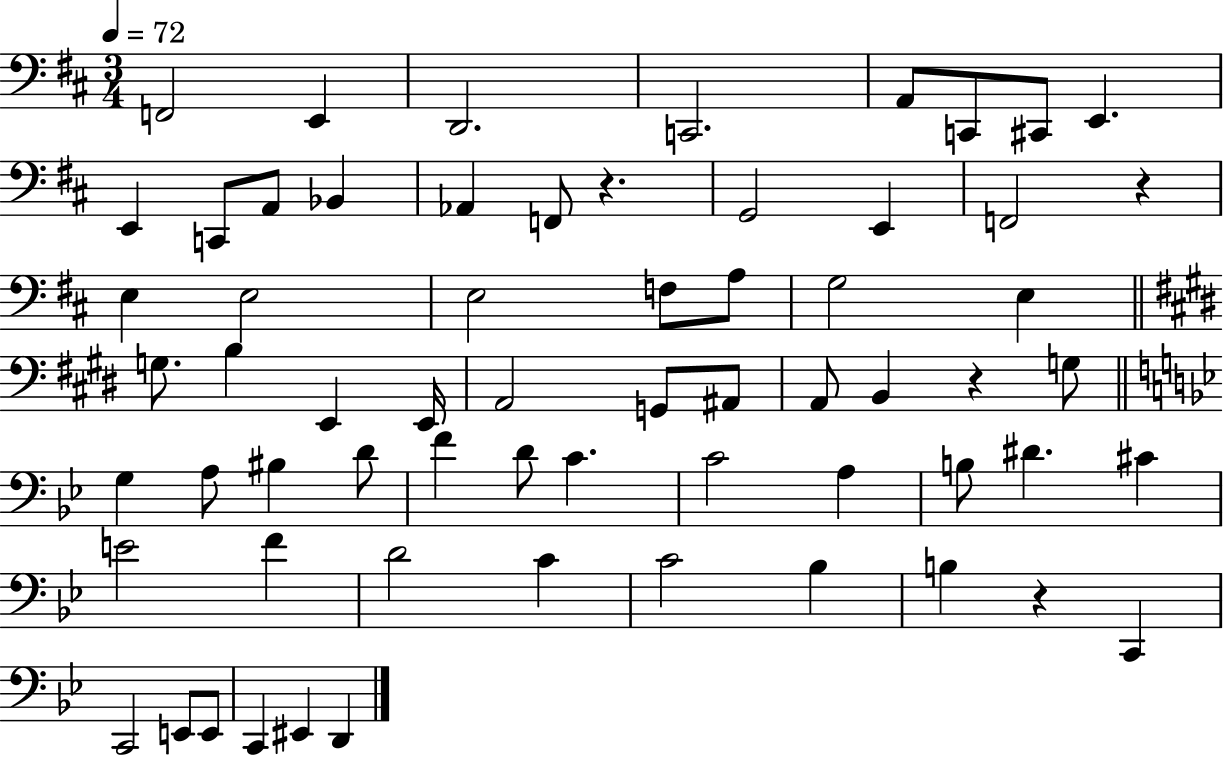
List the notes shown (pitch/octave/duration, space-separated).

F2/h E2/q D2/h. C2/h. A2/e C2/e C#2/e E2/q. E2/q C2/e A2/e Bb2/q Ab2/q F2/e R/q. G2/h E2/q F2/h R/q E3/q E3/h E3/h F3/e A3/e G3/h E3/q G3/e. B3/q E2/q E2/s A2/h G2/e A#2/e A2/e B2/q R/q G3/e G3/q A3/e B#3/q D4/e F4/q D4/e C4/q. C4/h A3/q B3/e D#4/q. C#4/q E4/h F4/q D4/h C4/q C4/h Bb3/q B3/q R/q C2/q C2/h E2/e E2/e C2/q E#2/q D2/q